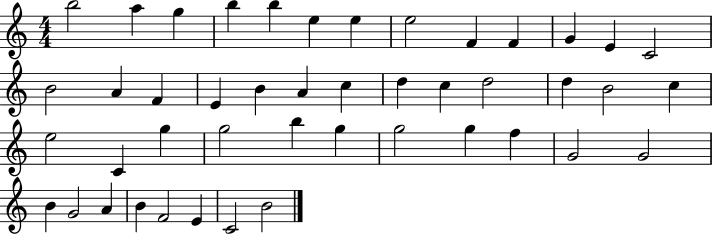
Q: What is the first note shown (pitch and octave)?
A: B5